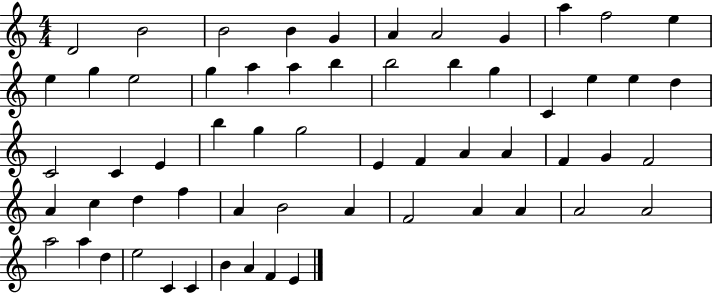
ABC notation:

X:1
T:
M:4/4
L:1/8
K:C
D4 B4 | B4 B2 G2 | A2 A4 G2 | a2 f4 e2 |
e2 g2 e4 | g2 a2 a2 b2 | b4 b2 g2 | C2 e2 e2 d2 |
C4 C2 E2 | b2 g2 g4 | E2 F2 A2 A2 | F2 G2 F4 |
A2 c2 d2 f2 | A2 B4 A2 | F4 A2 A2 | A4 A4 |
a4 a2 d2 | e4 C2 C2 | B2 A2 F2 E2 |]